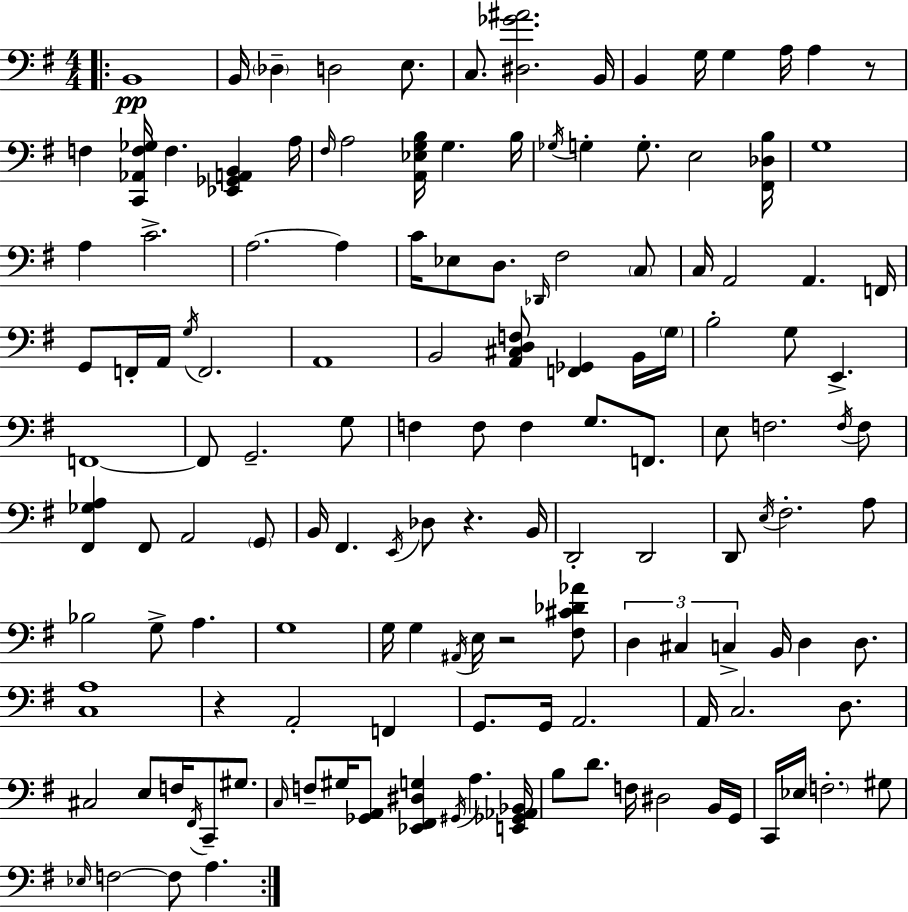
{
  \clef bass
  \numericTimeSignature
  \time 4/4
  \key e \minor
  \repeat volta 2 { \bar ".|:" b,1\pp | b,16 \parenthesize des4-- d2 e8. | c8. <dis ges' ais'>2. b,16 | b,4 g16 g4 a16 a4 r8 | \break f4 <c, aes, f ges>16 f4. <ees, ges, a, b,>4 a16 | \grace { fis16 } a2 <a, ees g b>16 g4. b16 | \acciaccatura { ges16 } g4-. g8.-. e2 <fis, des b>16 | g1 | \break a4 c'2.-> | a2.~ a4 | c'16 ees8 d8. \grace { des,16 } fis2 \parenthesize c8 | c16 a,2 a,4. f,16 | \break g,8 f,16-. a,16 \acciaccatura { g16 } f,2. | a,1 | b,2 <a, cis d f>8 <f, ges,>4 b,16 \parenthesize g16 | b2-. g8 e,4.-> | \break f,1~ | f,8 g,2.-- g8 | f4 f8 f4 g8. f,8. | e8 f2. \acciaccatura { f16 } f8 | \break <fis, ges a>4 fis,8 a,2 \parenthesize g,8 | b,16 fis,4. \acciaccatura { e,16 } des8 r4. b,16 | d,2-. d,2 | d,8 \acciaccatura { e16 } fis2.-. a8 | \break bes2 g8-> a4. | g1 | g16 g4 \acciaccatura { ais,16 } e16 r2 <fis cis' des' aes'>8 | \tuplet 3/2 { d4 cis4 c4-> } b,16 d4 d8. | \break <c a>1 | r4 a,2-. f,4 | g,8. g,16 a,2. | a,16 c2. d8. | \break cis2 e8 f16 \acciaccatura { fis,16 } c,8-- gis8. | \grace { c16 } f8-- gis16 <ges, a,>8 <ees, fis, dis g>4 \acciaccatura { gis,16 } a4. <e, ges, aes, bes,>16 | b8 d'8. f16 dis2 b,16 g,16 | c,16 ees16 \parenthesize f2.-. gis8 | \break \grace { ees16 } f2~ f8 a4. | }
}